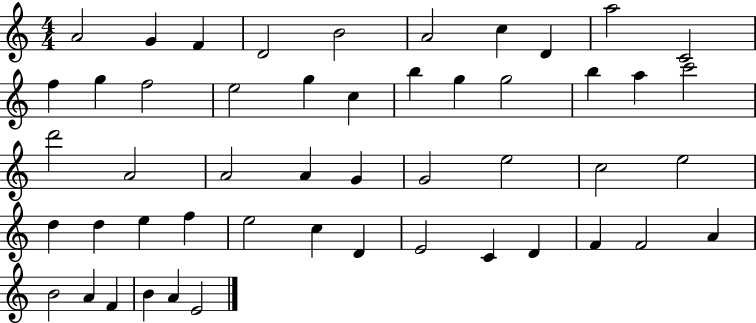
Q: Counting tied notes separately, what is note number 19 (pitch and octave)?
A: G5